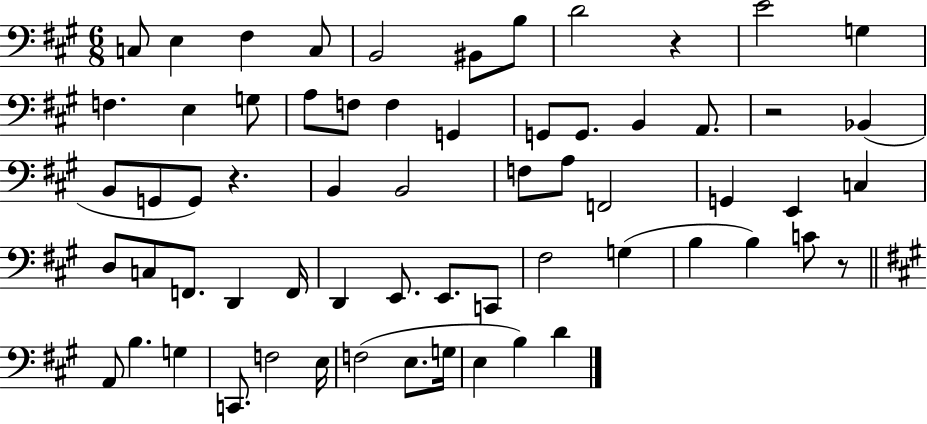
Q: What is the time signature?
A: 6/8